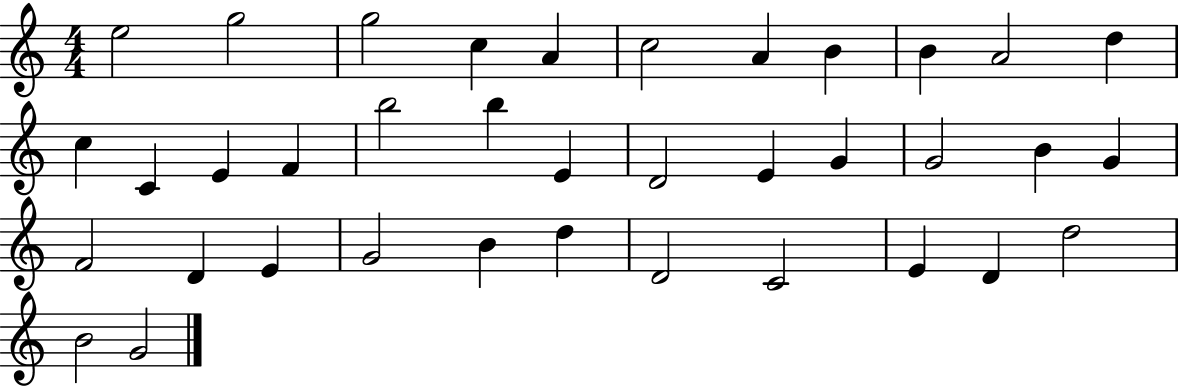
{
  \clef treble
  \numericTimeSignature
  \time 4/4
  \key c \major
  e''2 g''2 | g''2 c''4 a'4 | c''2 a'4 b'4 | b'4 a'2 d''4 | \break c''4 c'4 e'4 f'4 | b''2 b''4 e'4 | d'2 e'4 g'4 | g'2 b'4 g'4 | \break f'2 d'4 e'4 | g'2 b'4 d''4 | d'2 c'2 | e'4 d'4 d''2 | \break b'2 g'2 | \bar "|."
}